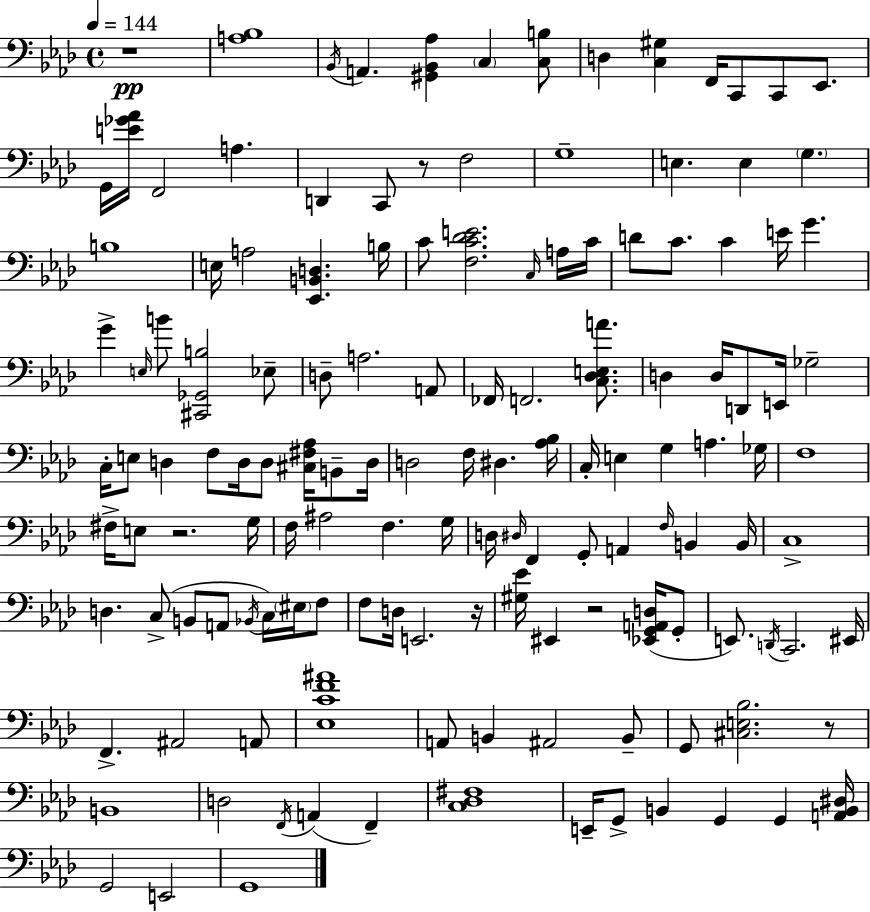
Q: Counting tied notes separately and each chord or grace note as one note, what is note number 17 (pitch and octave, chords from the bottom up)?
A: D2